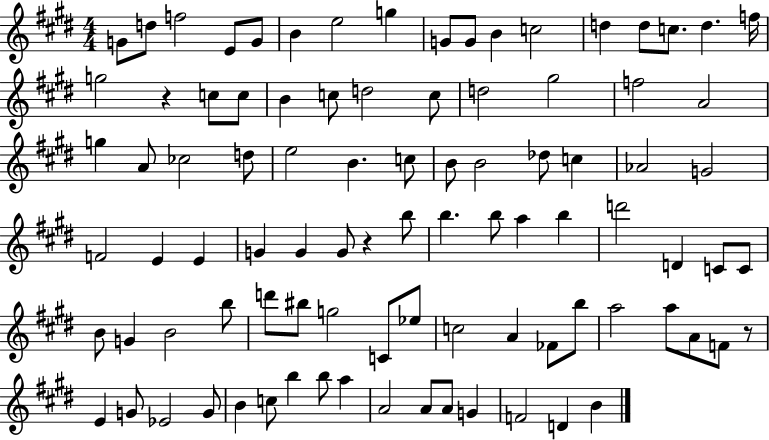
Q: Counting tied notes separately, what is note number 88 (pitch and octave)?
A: D4